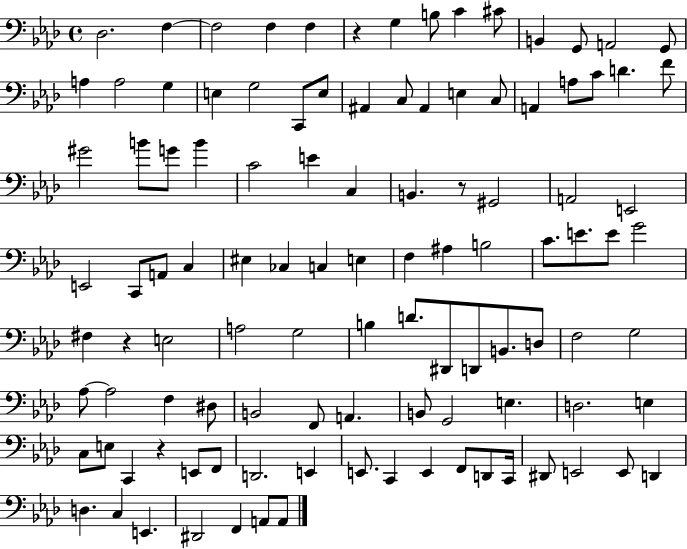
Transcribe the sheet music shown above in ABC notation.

X:1
T:
M:C
L:1/8
K:Ab clef=bass
D,6 F,2- | F,4 F,2 F,2 | z2 G,2 =B, C2 ^C | =B,,2 G,, =A,,4 G,, |
=A,2 =A,4 G,2 | =E,2 G,4 C,, =E, | ^A,,2 C, ^A,,2 =E,2 C, | =A,,2 =A, C =D3 F |
^G4 =B =G =B2 | C4 =E2 C,2 | =B,,3 z ^G,,4 | =A,,4 =E,,4 |
=E,,4 C,, =A,, C,2 | ^E,2 _C,2 =C,2 =E,2 | F,2 ^A,2 =B,4 | C3/2 =E3/2 =E G4 |
^F,2 z2 =E,4 | =A,4 G,4 | =B,2 =D3/2 ^D,, =D,, =B,,3/2 =D, | F,4 G,4 |
A,- A,4 F,2 ^D, | =B,,4 F,, =A,,3 | =B,, G,,4 =E,3 | =D,6 =E,2 |
C, =E, C,,2 z2 =E,, F,, | =D,,6 =E,,2 | =E,,3/2 C,,2 =E,,2 F,, =D,, C,,/2 | ^D,, =E,,4 =E,, =D,,2 |
=D,3 C,2 =E,,3 | ^D,,4 F,,2 =A,, =A,, |]